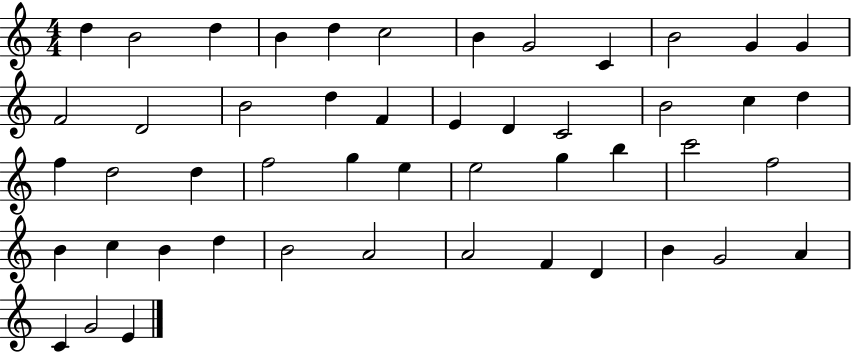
X:1
T:
M:4/4
L:1/8
K:C
d2 B4 d2 | B2 d2 c4 | B2 G4 C2 | B4 G2 G2 |
F4 D4 | B4 d2 F2 | E2 D2 C4 | B4 c2 d2 |
f2 d4 d2 | f4 g2 e2 | e4 g2 b2 | c'4 f4 |
B2 c2 B2 d2 | B4 A4 | A4 F2 D2 | B2 G4 A2 |
C2 G4 E2 |]